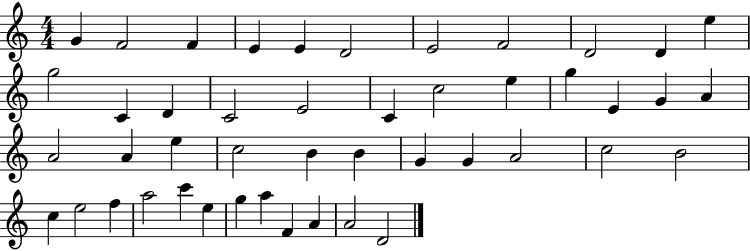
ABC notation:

X:1
T:
M:4/4
L:1/8
K:C
G2 F4 F2 | E2 E2 D4 | E4 F4 | D4 D2 e2 |
g4 C2 D2 | C4 E4 | C2 c4 e2 | g2 E2 G2 A2 |
A4 A2 e2 | c4 B2 B2 | G2 G2 A4 | c4 B4 |
c2 e4 f2 | a4 c'2 e2 | g2 a2 F2 A2 | A4 D4 |]